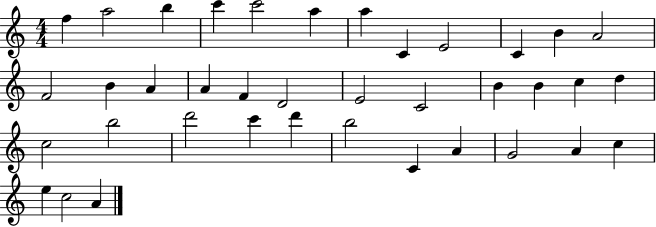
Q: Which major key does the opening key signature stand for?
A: C major